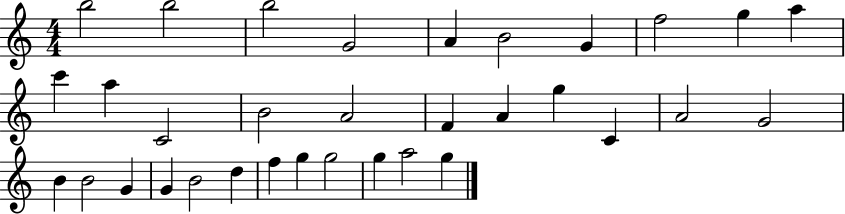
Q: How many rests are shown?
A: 0